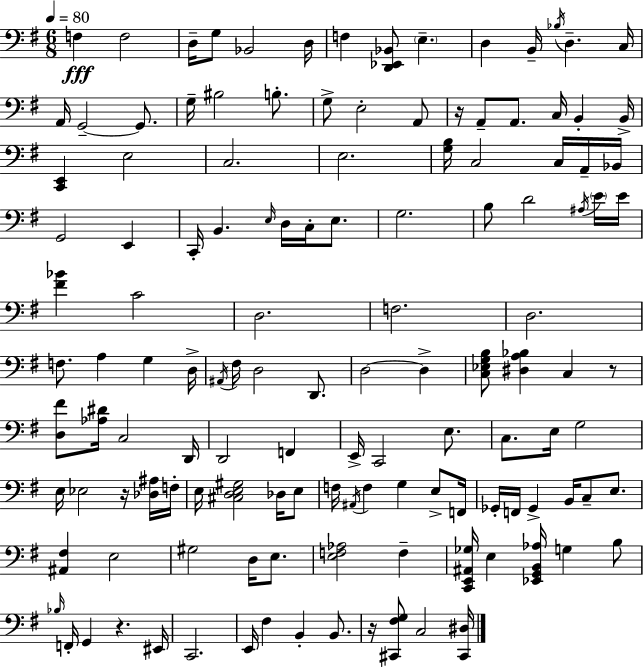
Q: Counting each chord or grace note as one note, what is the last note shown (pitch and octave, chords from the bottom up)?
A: [C#2,D#3]